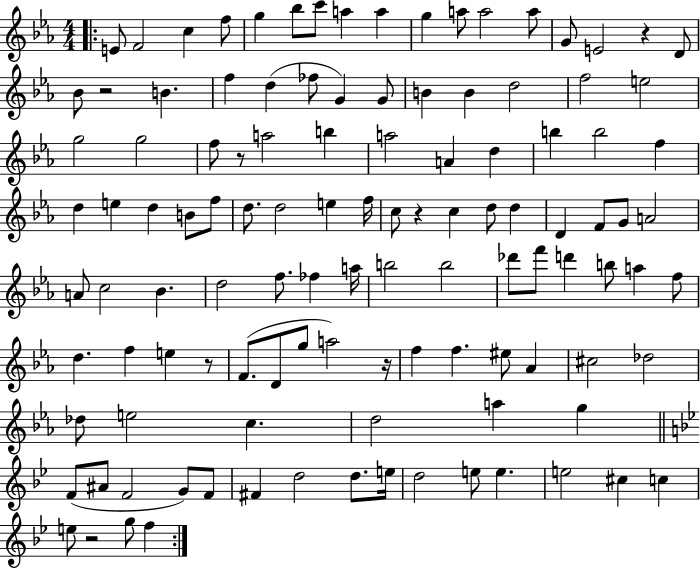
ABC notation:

X:1
T:
M:4/4
L:1/8
K:Eb
|: =E F4 c2 f | g2 b c' =a2 =a2 | g2 =a =a4 =a | G =E4 z2 D |
B z4 =B3 | f2 (d2 _f G2) G | =B2 =B2 d4 | f4 =e4 |
g4 g4 | f z =a4 =b2 | =a4 =A2 d2 | =b2 =b4 f2 |
d2 =e2 d2 =B f | d3/2 d4 =e2 f/2 | c z2 c2 d d2 | D2 F G =A4 |
=A c4 B3 | d4 f3/2 _f2 =a/2 | =b4 =b4 | _d' f' =d'2 =b =a2 f |
d3 f2 =e2 z | (F3/2 D g =a4) z/2 | f2 f3 ^e A2 | ^c4 _d4 |
_d =e4 c3 | d4 =a2 g2 ||
K:Gm
(F ^A F4 G) F | ^F2 d4 d3/2 =e/2 | d4 =e =e3 | =e4 ^c2 =c2 |
=e z4 g f2 :|